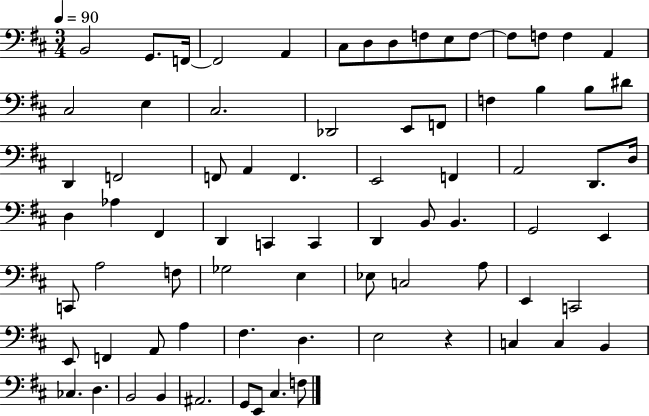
B2/h G2/e. F2/s F2/h A2/q C#3/e D3/e D3/e F3/e E3/e F3/e F3/e F3/e F3/q A2/q C#3/h E3/q C#3/h. Db2/h E2/e F2/e F3/q B3/q B3/e D#4/e D2/q F2/h F2/e A2/q F2/q. E2/h F2/q A2/h D2/e. D3/s D3/q Ab3/q F#2/q D2/q C2/q C2/q D2/q B2/e B2/q. G2/h E2/q C2/e A3/h F3/e Gb3/h E3/q Eb3/e C3/h A3/e E2/q C2/h E2/e F2/q A2/e A3/q F#3/q. D3/q. E3/h R/q C3/q C3/q B2/q Cb3/q. D3/q. B2/h B2/q A#2/h. G2/e E2/e C#3/q. F3/e